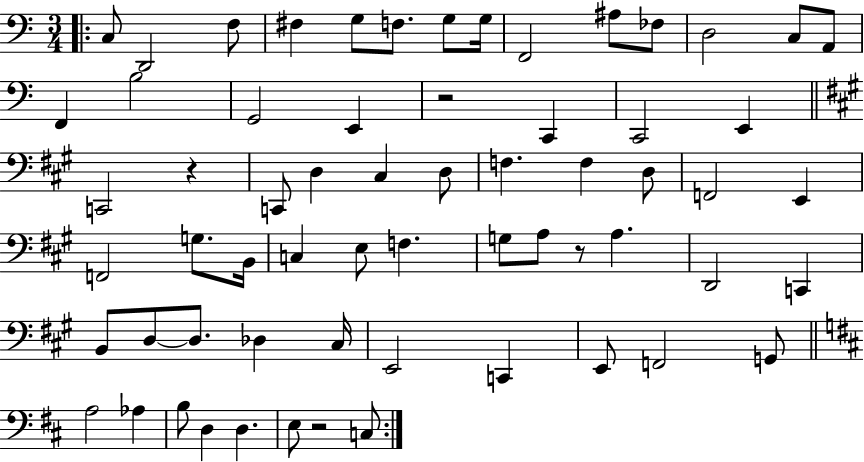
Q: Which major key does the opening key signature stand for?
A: C major